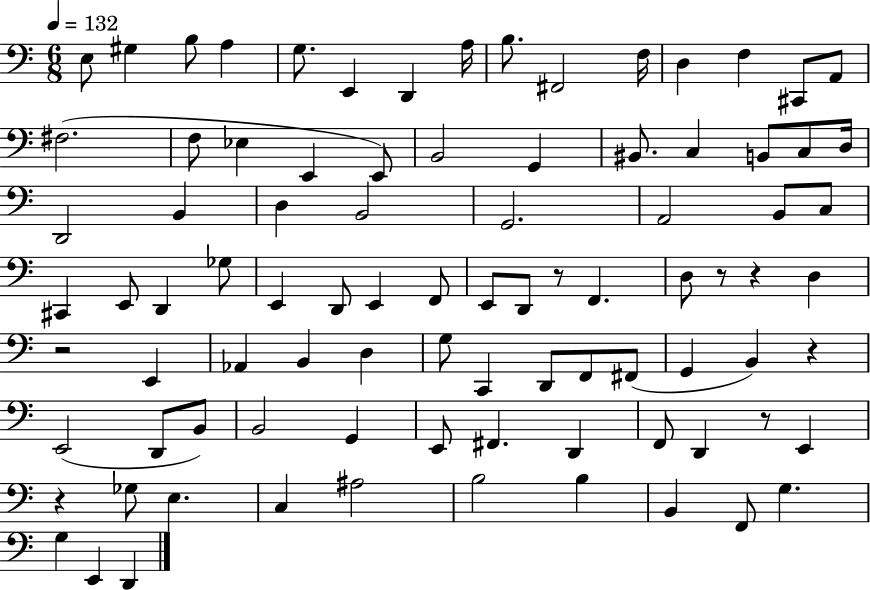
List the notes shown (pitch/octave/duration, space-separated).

E3/e G#3/q B3/e A3/q G3/e. E2/q D2/q A3/s B3/e. F#2/h F3/s D3/q F3/q C#2/e A2/e F#3/h. F3/e Eb3/q E2/q E2/e B2/h G2/q B#2/e. C3/q B2/e C3/e D3/s D2/h B2/q D3/q B2/h G2/h. A2/h B2/e C3/e C#2/q E2/e D2/q Gb3/e E2/q D2/e E2/q F2/e E2/e D2/e R/e F2/q. D3/e R/e R/q D3/q R/h E2/q Ab2/q B2/q D3/q G3/e C2/q D2/e F2/e F#2/e G2/q B2/q R/q E2/h D2/e B2/e B2/h G2/q E2/e F#2/q. D2/q F2/e D2/q R/e E2/q R/q Gb3/e E3/q. C3/q A#3/h B3/h B3/q B2/q F2/e G3/q. G3/q E2/q D2/q